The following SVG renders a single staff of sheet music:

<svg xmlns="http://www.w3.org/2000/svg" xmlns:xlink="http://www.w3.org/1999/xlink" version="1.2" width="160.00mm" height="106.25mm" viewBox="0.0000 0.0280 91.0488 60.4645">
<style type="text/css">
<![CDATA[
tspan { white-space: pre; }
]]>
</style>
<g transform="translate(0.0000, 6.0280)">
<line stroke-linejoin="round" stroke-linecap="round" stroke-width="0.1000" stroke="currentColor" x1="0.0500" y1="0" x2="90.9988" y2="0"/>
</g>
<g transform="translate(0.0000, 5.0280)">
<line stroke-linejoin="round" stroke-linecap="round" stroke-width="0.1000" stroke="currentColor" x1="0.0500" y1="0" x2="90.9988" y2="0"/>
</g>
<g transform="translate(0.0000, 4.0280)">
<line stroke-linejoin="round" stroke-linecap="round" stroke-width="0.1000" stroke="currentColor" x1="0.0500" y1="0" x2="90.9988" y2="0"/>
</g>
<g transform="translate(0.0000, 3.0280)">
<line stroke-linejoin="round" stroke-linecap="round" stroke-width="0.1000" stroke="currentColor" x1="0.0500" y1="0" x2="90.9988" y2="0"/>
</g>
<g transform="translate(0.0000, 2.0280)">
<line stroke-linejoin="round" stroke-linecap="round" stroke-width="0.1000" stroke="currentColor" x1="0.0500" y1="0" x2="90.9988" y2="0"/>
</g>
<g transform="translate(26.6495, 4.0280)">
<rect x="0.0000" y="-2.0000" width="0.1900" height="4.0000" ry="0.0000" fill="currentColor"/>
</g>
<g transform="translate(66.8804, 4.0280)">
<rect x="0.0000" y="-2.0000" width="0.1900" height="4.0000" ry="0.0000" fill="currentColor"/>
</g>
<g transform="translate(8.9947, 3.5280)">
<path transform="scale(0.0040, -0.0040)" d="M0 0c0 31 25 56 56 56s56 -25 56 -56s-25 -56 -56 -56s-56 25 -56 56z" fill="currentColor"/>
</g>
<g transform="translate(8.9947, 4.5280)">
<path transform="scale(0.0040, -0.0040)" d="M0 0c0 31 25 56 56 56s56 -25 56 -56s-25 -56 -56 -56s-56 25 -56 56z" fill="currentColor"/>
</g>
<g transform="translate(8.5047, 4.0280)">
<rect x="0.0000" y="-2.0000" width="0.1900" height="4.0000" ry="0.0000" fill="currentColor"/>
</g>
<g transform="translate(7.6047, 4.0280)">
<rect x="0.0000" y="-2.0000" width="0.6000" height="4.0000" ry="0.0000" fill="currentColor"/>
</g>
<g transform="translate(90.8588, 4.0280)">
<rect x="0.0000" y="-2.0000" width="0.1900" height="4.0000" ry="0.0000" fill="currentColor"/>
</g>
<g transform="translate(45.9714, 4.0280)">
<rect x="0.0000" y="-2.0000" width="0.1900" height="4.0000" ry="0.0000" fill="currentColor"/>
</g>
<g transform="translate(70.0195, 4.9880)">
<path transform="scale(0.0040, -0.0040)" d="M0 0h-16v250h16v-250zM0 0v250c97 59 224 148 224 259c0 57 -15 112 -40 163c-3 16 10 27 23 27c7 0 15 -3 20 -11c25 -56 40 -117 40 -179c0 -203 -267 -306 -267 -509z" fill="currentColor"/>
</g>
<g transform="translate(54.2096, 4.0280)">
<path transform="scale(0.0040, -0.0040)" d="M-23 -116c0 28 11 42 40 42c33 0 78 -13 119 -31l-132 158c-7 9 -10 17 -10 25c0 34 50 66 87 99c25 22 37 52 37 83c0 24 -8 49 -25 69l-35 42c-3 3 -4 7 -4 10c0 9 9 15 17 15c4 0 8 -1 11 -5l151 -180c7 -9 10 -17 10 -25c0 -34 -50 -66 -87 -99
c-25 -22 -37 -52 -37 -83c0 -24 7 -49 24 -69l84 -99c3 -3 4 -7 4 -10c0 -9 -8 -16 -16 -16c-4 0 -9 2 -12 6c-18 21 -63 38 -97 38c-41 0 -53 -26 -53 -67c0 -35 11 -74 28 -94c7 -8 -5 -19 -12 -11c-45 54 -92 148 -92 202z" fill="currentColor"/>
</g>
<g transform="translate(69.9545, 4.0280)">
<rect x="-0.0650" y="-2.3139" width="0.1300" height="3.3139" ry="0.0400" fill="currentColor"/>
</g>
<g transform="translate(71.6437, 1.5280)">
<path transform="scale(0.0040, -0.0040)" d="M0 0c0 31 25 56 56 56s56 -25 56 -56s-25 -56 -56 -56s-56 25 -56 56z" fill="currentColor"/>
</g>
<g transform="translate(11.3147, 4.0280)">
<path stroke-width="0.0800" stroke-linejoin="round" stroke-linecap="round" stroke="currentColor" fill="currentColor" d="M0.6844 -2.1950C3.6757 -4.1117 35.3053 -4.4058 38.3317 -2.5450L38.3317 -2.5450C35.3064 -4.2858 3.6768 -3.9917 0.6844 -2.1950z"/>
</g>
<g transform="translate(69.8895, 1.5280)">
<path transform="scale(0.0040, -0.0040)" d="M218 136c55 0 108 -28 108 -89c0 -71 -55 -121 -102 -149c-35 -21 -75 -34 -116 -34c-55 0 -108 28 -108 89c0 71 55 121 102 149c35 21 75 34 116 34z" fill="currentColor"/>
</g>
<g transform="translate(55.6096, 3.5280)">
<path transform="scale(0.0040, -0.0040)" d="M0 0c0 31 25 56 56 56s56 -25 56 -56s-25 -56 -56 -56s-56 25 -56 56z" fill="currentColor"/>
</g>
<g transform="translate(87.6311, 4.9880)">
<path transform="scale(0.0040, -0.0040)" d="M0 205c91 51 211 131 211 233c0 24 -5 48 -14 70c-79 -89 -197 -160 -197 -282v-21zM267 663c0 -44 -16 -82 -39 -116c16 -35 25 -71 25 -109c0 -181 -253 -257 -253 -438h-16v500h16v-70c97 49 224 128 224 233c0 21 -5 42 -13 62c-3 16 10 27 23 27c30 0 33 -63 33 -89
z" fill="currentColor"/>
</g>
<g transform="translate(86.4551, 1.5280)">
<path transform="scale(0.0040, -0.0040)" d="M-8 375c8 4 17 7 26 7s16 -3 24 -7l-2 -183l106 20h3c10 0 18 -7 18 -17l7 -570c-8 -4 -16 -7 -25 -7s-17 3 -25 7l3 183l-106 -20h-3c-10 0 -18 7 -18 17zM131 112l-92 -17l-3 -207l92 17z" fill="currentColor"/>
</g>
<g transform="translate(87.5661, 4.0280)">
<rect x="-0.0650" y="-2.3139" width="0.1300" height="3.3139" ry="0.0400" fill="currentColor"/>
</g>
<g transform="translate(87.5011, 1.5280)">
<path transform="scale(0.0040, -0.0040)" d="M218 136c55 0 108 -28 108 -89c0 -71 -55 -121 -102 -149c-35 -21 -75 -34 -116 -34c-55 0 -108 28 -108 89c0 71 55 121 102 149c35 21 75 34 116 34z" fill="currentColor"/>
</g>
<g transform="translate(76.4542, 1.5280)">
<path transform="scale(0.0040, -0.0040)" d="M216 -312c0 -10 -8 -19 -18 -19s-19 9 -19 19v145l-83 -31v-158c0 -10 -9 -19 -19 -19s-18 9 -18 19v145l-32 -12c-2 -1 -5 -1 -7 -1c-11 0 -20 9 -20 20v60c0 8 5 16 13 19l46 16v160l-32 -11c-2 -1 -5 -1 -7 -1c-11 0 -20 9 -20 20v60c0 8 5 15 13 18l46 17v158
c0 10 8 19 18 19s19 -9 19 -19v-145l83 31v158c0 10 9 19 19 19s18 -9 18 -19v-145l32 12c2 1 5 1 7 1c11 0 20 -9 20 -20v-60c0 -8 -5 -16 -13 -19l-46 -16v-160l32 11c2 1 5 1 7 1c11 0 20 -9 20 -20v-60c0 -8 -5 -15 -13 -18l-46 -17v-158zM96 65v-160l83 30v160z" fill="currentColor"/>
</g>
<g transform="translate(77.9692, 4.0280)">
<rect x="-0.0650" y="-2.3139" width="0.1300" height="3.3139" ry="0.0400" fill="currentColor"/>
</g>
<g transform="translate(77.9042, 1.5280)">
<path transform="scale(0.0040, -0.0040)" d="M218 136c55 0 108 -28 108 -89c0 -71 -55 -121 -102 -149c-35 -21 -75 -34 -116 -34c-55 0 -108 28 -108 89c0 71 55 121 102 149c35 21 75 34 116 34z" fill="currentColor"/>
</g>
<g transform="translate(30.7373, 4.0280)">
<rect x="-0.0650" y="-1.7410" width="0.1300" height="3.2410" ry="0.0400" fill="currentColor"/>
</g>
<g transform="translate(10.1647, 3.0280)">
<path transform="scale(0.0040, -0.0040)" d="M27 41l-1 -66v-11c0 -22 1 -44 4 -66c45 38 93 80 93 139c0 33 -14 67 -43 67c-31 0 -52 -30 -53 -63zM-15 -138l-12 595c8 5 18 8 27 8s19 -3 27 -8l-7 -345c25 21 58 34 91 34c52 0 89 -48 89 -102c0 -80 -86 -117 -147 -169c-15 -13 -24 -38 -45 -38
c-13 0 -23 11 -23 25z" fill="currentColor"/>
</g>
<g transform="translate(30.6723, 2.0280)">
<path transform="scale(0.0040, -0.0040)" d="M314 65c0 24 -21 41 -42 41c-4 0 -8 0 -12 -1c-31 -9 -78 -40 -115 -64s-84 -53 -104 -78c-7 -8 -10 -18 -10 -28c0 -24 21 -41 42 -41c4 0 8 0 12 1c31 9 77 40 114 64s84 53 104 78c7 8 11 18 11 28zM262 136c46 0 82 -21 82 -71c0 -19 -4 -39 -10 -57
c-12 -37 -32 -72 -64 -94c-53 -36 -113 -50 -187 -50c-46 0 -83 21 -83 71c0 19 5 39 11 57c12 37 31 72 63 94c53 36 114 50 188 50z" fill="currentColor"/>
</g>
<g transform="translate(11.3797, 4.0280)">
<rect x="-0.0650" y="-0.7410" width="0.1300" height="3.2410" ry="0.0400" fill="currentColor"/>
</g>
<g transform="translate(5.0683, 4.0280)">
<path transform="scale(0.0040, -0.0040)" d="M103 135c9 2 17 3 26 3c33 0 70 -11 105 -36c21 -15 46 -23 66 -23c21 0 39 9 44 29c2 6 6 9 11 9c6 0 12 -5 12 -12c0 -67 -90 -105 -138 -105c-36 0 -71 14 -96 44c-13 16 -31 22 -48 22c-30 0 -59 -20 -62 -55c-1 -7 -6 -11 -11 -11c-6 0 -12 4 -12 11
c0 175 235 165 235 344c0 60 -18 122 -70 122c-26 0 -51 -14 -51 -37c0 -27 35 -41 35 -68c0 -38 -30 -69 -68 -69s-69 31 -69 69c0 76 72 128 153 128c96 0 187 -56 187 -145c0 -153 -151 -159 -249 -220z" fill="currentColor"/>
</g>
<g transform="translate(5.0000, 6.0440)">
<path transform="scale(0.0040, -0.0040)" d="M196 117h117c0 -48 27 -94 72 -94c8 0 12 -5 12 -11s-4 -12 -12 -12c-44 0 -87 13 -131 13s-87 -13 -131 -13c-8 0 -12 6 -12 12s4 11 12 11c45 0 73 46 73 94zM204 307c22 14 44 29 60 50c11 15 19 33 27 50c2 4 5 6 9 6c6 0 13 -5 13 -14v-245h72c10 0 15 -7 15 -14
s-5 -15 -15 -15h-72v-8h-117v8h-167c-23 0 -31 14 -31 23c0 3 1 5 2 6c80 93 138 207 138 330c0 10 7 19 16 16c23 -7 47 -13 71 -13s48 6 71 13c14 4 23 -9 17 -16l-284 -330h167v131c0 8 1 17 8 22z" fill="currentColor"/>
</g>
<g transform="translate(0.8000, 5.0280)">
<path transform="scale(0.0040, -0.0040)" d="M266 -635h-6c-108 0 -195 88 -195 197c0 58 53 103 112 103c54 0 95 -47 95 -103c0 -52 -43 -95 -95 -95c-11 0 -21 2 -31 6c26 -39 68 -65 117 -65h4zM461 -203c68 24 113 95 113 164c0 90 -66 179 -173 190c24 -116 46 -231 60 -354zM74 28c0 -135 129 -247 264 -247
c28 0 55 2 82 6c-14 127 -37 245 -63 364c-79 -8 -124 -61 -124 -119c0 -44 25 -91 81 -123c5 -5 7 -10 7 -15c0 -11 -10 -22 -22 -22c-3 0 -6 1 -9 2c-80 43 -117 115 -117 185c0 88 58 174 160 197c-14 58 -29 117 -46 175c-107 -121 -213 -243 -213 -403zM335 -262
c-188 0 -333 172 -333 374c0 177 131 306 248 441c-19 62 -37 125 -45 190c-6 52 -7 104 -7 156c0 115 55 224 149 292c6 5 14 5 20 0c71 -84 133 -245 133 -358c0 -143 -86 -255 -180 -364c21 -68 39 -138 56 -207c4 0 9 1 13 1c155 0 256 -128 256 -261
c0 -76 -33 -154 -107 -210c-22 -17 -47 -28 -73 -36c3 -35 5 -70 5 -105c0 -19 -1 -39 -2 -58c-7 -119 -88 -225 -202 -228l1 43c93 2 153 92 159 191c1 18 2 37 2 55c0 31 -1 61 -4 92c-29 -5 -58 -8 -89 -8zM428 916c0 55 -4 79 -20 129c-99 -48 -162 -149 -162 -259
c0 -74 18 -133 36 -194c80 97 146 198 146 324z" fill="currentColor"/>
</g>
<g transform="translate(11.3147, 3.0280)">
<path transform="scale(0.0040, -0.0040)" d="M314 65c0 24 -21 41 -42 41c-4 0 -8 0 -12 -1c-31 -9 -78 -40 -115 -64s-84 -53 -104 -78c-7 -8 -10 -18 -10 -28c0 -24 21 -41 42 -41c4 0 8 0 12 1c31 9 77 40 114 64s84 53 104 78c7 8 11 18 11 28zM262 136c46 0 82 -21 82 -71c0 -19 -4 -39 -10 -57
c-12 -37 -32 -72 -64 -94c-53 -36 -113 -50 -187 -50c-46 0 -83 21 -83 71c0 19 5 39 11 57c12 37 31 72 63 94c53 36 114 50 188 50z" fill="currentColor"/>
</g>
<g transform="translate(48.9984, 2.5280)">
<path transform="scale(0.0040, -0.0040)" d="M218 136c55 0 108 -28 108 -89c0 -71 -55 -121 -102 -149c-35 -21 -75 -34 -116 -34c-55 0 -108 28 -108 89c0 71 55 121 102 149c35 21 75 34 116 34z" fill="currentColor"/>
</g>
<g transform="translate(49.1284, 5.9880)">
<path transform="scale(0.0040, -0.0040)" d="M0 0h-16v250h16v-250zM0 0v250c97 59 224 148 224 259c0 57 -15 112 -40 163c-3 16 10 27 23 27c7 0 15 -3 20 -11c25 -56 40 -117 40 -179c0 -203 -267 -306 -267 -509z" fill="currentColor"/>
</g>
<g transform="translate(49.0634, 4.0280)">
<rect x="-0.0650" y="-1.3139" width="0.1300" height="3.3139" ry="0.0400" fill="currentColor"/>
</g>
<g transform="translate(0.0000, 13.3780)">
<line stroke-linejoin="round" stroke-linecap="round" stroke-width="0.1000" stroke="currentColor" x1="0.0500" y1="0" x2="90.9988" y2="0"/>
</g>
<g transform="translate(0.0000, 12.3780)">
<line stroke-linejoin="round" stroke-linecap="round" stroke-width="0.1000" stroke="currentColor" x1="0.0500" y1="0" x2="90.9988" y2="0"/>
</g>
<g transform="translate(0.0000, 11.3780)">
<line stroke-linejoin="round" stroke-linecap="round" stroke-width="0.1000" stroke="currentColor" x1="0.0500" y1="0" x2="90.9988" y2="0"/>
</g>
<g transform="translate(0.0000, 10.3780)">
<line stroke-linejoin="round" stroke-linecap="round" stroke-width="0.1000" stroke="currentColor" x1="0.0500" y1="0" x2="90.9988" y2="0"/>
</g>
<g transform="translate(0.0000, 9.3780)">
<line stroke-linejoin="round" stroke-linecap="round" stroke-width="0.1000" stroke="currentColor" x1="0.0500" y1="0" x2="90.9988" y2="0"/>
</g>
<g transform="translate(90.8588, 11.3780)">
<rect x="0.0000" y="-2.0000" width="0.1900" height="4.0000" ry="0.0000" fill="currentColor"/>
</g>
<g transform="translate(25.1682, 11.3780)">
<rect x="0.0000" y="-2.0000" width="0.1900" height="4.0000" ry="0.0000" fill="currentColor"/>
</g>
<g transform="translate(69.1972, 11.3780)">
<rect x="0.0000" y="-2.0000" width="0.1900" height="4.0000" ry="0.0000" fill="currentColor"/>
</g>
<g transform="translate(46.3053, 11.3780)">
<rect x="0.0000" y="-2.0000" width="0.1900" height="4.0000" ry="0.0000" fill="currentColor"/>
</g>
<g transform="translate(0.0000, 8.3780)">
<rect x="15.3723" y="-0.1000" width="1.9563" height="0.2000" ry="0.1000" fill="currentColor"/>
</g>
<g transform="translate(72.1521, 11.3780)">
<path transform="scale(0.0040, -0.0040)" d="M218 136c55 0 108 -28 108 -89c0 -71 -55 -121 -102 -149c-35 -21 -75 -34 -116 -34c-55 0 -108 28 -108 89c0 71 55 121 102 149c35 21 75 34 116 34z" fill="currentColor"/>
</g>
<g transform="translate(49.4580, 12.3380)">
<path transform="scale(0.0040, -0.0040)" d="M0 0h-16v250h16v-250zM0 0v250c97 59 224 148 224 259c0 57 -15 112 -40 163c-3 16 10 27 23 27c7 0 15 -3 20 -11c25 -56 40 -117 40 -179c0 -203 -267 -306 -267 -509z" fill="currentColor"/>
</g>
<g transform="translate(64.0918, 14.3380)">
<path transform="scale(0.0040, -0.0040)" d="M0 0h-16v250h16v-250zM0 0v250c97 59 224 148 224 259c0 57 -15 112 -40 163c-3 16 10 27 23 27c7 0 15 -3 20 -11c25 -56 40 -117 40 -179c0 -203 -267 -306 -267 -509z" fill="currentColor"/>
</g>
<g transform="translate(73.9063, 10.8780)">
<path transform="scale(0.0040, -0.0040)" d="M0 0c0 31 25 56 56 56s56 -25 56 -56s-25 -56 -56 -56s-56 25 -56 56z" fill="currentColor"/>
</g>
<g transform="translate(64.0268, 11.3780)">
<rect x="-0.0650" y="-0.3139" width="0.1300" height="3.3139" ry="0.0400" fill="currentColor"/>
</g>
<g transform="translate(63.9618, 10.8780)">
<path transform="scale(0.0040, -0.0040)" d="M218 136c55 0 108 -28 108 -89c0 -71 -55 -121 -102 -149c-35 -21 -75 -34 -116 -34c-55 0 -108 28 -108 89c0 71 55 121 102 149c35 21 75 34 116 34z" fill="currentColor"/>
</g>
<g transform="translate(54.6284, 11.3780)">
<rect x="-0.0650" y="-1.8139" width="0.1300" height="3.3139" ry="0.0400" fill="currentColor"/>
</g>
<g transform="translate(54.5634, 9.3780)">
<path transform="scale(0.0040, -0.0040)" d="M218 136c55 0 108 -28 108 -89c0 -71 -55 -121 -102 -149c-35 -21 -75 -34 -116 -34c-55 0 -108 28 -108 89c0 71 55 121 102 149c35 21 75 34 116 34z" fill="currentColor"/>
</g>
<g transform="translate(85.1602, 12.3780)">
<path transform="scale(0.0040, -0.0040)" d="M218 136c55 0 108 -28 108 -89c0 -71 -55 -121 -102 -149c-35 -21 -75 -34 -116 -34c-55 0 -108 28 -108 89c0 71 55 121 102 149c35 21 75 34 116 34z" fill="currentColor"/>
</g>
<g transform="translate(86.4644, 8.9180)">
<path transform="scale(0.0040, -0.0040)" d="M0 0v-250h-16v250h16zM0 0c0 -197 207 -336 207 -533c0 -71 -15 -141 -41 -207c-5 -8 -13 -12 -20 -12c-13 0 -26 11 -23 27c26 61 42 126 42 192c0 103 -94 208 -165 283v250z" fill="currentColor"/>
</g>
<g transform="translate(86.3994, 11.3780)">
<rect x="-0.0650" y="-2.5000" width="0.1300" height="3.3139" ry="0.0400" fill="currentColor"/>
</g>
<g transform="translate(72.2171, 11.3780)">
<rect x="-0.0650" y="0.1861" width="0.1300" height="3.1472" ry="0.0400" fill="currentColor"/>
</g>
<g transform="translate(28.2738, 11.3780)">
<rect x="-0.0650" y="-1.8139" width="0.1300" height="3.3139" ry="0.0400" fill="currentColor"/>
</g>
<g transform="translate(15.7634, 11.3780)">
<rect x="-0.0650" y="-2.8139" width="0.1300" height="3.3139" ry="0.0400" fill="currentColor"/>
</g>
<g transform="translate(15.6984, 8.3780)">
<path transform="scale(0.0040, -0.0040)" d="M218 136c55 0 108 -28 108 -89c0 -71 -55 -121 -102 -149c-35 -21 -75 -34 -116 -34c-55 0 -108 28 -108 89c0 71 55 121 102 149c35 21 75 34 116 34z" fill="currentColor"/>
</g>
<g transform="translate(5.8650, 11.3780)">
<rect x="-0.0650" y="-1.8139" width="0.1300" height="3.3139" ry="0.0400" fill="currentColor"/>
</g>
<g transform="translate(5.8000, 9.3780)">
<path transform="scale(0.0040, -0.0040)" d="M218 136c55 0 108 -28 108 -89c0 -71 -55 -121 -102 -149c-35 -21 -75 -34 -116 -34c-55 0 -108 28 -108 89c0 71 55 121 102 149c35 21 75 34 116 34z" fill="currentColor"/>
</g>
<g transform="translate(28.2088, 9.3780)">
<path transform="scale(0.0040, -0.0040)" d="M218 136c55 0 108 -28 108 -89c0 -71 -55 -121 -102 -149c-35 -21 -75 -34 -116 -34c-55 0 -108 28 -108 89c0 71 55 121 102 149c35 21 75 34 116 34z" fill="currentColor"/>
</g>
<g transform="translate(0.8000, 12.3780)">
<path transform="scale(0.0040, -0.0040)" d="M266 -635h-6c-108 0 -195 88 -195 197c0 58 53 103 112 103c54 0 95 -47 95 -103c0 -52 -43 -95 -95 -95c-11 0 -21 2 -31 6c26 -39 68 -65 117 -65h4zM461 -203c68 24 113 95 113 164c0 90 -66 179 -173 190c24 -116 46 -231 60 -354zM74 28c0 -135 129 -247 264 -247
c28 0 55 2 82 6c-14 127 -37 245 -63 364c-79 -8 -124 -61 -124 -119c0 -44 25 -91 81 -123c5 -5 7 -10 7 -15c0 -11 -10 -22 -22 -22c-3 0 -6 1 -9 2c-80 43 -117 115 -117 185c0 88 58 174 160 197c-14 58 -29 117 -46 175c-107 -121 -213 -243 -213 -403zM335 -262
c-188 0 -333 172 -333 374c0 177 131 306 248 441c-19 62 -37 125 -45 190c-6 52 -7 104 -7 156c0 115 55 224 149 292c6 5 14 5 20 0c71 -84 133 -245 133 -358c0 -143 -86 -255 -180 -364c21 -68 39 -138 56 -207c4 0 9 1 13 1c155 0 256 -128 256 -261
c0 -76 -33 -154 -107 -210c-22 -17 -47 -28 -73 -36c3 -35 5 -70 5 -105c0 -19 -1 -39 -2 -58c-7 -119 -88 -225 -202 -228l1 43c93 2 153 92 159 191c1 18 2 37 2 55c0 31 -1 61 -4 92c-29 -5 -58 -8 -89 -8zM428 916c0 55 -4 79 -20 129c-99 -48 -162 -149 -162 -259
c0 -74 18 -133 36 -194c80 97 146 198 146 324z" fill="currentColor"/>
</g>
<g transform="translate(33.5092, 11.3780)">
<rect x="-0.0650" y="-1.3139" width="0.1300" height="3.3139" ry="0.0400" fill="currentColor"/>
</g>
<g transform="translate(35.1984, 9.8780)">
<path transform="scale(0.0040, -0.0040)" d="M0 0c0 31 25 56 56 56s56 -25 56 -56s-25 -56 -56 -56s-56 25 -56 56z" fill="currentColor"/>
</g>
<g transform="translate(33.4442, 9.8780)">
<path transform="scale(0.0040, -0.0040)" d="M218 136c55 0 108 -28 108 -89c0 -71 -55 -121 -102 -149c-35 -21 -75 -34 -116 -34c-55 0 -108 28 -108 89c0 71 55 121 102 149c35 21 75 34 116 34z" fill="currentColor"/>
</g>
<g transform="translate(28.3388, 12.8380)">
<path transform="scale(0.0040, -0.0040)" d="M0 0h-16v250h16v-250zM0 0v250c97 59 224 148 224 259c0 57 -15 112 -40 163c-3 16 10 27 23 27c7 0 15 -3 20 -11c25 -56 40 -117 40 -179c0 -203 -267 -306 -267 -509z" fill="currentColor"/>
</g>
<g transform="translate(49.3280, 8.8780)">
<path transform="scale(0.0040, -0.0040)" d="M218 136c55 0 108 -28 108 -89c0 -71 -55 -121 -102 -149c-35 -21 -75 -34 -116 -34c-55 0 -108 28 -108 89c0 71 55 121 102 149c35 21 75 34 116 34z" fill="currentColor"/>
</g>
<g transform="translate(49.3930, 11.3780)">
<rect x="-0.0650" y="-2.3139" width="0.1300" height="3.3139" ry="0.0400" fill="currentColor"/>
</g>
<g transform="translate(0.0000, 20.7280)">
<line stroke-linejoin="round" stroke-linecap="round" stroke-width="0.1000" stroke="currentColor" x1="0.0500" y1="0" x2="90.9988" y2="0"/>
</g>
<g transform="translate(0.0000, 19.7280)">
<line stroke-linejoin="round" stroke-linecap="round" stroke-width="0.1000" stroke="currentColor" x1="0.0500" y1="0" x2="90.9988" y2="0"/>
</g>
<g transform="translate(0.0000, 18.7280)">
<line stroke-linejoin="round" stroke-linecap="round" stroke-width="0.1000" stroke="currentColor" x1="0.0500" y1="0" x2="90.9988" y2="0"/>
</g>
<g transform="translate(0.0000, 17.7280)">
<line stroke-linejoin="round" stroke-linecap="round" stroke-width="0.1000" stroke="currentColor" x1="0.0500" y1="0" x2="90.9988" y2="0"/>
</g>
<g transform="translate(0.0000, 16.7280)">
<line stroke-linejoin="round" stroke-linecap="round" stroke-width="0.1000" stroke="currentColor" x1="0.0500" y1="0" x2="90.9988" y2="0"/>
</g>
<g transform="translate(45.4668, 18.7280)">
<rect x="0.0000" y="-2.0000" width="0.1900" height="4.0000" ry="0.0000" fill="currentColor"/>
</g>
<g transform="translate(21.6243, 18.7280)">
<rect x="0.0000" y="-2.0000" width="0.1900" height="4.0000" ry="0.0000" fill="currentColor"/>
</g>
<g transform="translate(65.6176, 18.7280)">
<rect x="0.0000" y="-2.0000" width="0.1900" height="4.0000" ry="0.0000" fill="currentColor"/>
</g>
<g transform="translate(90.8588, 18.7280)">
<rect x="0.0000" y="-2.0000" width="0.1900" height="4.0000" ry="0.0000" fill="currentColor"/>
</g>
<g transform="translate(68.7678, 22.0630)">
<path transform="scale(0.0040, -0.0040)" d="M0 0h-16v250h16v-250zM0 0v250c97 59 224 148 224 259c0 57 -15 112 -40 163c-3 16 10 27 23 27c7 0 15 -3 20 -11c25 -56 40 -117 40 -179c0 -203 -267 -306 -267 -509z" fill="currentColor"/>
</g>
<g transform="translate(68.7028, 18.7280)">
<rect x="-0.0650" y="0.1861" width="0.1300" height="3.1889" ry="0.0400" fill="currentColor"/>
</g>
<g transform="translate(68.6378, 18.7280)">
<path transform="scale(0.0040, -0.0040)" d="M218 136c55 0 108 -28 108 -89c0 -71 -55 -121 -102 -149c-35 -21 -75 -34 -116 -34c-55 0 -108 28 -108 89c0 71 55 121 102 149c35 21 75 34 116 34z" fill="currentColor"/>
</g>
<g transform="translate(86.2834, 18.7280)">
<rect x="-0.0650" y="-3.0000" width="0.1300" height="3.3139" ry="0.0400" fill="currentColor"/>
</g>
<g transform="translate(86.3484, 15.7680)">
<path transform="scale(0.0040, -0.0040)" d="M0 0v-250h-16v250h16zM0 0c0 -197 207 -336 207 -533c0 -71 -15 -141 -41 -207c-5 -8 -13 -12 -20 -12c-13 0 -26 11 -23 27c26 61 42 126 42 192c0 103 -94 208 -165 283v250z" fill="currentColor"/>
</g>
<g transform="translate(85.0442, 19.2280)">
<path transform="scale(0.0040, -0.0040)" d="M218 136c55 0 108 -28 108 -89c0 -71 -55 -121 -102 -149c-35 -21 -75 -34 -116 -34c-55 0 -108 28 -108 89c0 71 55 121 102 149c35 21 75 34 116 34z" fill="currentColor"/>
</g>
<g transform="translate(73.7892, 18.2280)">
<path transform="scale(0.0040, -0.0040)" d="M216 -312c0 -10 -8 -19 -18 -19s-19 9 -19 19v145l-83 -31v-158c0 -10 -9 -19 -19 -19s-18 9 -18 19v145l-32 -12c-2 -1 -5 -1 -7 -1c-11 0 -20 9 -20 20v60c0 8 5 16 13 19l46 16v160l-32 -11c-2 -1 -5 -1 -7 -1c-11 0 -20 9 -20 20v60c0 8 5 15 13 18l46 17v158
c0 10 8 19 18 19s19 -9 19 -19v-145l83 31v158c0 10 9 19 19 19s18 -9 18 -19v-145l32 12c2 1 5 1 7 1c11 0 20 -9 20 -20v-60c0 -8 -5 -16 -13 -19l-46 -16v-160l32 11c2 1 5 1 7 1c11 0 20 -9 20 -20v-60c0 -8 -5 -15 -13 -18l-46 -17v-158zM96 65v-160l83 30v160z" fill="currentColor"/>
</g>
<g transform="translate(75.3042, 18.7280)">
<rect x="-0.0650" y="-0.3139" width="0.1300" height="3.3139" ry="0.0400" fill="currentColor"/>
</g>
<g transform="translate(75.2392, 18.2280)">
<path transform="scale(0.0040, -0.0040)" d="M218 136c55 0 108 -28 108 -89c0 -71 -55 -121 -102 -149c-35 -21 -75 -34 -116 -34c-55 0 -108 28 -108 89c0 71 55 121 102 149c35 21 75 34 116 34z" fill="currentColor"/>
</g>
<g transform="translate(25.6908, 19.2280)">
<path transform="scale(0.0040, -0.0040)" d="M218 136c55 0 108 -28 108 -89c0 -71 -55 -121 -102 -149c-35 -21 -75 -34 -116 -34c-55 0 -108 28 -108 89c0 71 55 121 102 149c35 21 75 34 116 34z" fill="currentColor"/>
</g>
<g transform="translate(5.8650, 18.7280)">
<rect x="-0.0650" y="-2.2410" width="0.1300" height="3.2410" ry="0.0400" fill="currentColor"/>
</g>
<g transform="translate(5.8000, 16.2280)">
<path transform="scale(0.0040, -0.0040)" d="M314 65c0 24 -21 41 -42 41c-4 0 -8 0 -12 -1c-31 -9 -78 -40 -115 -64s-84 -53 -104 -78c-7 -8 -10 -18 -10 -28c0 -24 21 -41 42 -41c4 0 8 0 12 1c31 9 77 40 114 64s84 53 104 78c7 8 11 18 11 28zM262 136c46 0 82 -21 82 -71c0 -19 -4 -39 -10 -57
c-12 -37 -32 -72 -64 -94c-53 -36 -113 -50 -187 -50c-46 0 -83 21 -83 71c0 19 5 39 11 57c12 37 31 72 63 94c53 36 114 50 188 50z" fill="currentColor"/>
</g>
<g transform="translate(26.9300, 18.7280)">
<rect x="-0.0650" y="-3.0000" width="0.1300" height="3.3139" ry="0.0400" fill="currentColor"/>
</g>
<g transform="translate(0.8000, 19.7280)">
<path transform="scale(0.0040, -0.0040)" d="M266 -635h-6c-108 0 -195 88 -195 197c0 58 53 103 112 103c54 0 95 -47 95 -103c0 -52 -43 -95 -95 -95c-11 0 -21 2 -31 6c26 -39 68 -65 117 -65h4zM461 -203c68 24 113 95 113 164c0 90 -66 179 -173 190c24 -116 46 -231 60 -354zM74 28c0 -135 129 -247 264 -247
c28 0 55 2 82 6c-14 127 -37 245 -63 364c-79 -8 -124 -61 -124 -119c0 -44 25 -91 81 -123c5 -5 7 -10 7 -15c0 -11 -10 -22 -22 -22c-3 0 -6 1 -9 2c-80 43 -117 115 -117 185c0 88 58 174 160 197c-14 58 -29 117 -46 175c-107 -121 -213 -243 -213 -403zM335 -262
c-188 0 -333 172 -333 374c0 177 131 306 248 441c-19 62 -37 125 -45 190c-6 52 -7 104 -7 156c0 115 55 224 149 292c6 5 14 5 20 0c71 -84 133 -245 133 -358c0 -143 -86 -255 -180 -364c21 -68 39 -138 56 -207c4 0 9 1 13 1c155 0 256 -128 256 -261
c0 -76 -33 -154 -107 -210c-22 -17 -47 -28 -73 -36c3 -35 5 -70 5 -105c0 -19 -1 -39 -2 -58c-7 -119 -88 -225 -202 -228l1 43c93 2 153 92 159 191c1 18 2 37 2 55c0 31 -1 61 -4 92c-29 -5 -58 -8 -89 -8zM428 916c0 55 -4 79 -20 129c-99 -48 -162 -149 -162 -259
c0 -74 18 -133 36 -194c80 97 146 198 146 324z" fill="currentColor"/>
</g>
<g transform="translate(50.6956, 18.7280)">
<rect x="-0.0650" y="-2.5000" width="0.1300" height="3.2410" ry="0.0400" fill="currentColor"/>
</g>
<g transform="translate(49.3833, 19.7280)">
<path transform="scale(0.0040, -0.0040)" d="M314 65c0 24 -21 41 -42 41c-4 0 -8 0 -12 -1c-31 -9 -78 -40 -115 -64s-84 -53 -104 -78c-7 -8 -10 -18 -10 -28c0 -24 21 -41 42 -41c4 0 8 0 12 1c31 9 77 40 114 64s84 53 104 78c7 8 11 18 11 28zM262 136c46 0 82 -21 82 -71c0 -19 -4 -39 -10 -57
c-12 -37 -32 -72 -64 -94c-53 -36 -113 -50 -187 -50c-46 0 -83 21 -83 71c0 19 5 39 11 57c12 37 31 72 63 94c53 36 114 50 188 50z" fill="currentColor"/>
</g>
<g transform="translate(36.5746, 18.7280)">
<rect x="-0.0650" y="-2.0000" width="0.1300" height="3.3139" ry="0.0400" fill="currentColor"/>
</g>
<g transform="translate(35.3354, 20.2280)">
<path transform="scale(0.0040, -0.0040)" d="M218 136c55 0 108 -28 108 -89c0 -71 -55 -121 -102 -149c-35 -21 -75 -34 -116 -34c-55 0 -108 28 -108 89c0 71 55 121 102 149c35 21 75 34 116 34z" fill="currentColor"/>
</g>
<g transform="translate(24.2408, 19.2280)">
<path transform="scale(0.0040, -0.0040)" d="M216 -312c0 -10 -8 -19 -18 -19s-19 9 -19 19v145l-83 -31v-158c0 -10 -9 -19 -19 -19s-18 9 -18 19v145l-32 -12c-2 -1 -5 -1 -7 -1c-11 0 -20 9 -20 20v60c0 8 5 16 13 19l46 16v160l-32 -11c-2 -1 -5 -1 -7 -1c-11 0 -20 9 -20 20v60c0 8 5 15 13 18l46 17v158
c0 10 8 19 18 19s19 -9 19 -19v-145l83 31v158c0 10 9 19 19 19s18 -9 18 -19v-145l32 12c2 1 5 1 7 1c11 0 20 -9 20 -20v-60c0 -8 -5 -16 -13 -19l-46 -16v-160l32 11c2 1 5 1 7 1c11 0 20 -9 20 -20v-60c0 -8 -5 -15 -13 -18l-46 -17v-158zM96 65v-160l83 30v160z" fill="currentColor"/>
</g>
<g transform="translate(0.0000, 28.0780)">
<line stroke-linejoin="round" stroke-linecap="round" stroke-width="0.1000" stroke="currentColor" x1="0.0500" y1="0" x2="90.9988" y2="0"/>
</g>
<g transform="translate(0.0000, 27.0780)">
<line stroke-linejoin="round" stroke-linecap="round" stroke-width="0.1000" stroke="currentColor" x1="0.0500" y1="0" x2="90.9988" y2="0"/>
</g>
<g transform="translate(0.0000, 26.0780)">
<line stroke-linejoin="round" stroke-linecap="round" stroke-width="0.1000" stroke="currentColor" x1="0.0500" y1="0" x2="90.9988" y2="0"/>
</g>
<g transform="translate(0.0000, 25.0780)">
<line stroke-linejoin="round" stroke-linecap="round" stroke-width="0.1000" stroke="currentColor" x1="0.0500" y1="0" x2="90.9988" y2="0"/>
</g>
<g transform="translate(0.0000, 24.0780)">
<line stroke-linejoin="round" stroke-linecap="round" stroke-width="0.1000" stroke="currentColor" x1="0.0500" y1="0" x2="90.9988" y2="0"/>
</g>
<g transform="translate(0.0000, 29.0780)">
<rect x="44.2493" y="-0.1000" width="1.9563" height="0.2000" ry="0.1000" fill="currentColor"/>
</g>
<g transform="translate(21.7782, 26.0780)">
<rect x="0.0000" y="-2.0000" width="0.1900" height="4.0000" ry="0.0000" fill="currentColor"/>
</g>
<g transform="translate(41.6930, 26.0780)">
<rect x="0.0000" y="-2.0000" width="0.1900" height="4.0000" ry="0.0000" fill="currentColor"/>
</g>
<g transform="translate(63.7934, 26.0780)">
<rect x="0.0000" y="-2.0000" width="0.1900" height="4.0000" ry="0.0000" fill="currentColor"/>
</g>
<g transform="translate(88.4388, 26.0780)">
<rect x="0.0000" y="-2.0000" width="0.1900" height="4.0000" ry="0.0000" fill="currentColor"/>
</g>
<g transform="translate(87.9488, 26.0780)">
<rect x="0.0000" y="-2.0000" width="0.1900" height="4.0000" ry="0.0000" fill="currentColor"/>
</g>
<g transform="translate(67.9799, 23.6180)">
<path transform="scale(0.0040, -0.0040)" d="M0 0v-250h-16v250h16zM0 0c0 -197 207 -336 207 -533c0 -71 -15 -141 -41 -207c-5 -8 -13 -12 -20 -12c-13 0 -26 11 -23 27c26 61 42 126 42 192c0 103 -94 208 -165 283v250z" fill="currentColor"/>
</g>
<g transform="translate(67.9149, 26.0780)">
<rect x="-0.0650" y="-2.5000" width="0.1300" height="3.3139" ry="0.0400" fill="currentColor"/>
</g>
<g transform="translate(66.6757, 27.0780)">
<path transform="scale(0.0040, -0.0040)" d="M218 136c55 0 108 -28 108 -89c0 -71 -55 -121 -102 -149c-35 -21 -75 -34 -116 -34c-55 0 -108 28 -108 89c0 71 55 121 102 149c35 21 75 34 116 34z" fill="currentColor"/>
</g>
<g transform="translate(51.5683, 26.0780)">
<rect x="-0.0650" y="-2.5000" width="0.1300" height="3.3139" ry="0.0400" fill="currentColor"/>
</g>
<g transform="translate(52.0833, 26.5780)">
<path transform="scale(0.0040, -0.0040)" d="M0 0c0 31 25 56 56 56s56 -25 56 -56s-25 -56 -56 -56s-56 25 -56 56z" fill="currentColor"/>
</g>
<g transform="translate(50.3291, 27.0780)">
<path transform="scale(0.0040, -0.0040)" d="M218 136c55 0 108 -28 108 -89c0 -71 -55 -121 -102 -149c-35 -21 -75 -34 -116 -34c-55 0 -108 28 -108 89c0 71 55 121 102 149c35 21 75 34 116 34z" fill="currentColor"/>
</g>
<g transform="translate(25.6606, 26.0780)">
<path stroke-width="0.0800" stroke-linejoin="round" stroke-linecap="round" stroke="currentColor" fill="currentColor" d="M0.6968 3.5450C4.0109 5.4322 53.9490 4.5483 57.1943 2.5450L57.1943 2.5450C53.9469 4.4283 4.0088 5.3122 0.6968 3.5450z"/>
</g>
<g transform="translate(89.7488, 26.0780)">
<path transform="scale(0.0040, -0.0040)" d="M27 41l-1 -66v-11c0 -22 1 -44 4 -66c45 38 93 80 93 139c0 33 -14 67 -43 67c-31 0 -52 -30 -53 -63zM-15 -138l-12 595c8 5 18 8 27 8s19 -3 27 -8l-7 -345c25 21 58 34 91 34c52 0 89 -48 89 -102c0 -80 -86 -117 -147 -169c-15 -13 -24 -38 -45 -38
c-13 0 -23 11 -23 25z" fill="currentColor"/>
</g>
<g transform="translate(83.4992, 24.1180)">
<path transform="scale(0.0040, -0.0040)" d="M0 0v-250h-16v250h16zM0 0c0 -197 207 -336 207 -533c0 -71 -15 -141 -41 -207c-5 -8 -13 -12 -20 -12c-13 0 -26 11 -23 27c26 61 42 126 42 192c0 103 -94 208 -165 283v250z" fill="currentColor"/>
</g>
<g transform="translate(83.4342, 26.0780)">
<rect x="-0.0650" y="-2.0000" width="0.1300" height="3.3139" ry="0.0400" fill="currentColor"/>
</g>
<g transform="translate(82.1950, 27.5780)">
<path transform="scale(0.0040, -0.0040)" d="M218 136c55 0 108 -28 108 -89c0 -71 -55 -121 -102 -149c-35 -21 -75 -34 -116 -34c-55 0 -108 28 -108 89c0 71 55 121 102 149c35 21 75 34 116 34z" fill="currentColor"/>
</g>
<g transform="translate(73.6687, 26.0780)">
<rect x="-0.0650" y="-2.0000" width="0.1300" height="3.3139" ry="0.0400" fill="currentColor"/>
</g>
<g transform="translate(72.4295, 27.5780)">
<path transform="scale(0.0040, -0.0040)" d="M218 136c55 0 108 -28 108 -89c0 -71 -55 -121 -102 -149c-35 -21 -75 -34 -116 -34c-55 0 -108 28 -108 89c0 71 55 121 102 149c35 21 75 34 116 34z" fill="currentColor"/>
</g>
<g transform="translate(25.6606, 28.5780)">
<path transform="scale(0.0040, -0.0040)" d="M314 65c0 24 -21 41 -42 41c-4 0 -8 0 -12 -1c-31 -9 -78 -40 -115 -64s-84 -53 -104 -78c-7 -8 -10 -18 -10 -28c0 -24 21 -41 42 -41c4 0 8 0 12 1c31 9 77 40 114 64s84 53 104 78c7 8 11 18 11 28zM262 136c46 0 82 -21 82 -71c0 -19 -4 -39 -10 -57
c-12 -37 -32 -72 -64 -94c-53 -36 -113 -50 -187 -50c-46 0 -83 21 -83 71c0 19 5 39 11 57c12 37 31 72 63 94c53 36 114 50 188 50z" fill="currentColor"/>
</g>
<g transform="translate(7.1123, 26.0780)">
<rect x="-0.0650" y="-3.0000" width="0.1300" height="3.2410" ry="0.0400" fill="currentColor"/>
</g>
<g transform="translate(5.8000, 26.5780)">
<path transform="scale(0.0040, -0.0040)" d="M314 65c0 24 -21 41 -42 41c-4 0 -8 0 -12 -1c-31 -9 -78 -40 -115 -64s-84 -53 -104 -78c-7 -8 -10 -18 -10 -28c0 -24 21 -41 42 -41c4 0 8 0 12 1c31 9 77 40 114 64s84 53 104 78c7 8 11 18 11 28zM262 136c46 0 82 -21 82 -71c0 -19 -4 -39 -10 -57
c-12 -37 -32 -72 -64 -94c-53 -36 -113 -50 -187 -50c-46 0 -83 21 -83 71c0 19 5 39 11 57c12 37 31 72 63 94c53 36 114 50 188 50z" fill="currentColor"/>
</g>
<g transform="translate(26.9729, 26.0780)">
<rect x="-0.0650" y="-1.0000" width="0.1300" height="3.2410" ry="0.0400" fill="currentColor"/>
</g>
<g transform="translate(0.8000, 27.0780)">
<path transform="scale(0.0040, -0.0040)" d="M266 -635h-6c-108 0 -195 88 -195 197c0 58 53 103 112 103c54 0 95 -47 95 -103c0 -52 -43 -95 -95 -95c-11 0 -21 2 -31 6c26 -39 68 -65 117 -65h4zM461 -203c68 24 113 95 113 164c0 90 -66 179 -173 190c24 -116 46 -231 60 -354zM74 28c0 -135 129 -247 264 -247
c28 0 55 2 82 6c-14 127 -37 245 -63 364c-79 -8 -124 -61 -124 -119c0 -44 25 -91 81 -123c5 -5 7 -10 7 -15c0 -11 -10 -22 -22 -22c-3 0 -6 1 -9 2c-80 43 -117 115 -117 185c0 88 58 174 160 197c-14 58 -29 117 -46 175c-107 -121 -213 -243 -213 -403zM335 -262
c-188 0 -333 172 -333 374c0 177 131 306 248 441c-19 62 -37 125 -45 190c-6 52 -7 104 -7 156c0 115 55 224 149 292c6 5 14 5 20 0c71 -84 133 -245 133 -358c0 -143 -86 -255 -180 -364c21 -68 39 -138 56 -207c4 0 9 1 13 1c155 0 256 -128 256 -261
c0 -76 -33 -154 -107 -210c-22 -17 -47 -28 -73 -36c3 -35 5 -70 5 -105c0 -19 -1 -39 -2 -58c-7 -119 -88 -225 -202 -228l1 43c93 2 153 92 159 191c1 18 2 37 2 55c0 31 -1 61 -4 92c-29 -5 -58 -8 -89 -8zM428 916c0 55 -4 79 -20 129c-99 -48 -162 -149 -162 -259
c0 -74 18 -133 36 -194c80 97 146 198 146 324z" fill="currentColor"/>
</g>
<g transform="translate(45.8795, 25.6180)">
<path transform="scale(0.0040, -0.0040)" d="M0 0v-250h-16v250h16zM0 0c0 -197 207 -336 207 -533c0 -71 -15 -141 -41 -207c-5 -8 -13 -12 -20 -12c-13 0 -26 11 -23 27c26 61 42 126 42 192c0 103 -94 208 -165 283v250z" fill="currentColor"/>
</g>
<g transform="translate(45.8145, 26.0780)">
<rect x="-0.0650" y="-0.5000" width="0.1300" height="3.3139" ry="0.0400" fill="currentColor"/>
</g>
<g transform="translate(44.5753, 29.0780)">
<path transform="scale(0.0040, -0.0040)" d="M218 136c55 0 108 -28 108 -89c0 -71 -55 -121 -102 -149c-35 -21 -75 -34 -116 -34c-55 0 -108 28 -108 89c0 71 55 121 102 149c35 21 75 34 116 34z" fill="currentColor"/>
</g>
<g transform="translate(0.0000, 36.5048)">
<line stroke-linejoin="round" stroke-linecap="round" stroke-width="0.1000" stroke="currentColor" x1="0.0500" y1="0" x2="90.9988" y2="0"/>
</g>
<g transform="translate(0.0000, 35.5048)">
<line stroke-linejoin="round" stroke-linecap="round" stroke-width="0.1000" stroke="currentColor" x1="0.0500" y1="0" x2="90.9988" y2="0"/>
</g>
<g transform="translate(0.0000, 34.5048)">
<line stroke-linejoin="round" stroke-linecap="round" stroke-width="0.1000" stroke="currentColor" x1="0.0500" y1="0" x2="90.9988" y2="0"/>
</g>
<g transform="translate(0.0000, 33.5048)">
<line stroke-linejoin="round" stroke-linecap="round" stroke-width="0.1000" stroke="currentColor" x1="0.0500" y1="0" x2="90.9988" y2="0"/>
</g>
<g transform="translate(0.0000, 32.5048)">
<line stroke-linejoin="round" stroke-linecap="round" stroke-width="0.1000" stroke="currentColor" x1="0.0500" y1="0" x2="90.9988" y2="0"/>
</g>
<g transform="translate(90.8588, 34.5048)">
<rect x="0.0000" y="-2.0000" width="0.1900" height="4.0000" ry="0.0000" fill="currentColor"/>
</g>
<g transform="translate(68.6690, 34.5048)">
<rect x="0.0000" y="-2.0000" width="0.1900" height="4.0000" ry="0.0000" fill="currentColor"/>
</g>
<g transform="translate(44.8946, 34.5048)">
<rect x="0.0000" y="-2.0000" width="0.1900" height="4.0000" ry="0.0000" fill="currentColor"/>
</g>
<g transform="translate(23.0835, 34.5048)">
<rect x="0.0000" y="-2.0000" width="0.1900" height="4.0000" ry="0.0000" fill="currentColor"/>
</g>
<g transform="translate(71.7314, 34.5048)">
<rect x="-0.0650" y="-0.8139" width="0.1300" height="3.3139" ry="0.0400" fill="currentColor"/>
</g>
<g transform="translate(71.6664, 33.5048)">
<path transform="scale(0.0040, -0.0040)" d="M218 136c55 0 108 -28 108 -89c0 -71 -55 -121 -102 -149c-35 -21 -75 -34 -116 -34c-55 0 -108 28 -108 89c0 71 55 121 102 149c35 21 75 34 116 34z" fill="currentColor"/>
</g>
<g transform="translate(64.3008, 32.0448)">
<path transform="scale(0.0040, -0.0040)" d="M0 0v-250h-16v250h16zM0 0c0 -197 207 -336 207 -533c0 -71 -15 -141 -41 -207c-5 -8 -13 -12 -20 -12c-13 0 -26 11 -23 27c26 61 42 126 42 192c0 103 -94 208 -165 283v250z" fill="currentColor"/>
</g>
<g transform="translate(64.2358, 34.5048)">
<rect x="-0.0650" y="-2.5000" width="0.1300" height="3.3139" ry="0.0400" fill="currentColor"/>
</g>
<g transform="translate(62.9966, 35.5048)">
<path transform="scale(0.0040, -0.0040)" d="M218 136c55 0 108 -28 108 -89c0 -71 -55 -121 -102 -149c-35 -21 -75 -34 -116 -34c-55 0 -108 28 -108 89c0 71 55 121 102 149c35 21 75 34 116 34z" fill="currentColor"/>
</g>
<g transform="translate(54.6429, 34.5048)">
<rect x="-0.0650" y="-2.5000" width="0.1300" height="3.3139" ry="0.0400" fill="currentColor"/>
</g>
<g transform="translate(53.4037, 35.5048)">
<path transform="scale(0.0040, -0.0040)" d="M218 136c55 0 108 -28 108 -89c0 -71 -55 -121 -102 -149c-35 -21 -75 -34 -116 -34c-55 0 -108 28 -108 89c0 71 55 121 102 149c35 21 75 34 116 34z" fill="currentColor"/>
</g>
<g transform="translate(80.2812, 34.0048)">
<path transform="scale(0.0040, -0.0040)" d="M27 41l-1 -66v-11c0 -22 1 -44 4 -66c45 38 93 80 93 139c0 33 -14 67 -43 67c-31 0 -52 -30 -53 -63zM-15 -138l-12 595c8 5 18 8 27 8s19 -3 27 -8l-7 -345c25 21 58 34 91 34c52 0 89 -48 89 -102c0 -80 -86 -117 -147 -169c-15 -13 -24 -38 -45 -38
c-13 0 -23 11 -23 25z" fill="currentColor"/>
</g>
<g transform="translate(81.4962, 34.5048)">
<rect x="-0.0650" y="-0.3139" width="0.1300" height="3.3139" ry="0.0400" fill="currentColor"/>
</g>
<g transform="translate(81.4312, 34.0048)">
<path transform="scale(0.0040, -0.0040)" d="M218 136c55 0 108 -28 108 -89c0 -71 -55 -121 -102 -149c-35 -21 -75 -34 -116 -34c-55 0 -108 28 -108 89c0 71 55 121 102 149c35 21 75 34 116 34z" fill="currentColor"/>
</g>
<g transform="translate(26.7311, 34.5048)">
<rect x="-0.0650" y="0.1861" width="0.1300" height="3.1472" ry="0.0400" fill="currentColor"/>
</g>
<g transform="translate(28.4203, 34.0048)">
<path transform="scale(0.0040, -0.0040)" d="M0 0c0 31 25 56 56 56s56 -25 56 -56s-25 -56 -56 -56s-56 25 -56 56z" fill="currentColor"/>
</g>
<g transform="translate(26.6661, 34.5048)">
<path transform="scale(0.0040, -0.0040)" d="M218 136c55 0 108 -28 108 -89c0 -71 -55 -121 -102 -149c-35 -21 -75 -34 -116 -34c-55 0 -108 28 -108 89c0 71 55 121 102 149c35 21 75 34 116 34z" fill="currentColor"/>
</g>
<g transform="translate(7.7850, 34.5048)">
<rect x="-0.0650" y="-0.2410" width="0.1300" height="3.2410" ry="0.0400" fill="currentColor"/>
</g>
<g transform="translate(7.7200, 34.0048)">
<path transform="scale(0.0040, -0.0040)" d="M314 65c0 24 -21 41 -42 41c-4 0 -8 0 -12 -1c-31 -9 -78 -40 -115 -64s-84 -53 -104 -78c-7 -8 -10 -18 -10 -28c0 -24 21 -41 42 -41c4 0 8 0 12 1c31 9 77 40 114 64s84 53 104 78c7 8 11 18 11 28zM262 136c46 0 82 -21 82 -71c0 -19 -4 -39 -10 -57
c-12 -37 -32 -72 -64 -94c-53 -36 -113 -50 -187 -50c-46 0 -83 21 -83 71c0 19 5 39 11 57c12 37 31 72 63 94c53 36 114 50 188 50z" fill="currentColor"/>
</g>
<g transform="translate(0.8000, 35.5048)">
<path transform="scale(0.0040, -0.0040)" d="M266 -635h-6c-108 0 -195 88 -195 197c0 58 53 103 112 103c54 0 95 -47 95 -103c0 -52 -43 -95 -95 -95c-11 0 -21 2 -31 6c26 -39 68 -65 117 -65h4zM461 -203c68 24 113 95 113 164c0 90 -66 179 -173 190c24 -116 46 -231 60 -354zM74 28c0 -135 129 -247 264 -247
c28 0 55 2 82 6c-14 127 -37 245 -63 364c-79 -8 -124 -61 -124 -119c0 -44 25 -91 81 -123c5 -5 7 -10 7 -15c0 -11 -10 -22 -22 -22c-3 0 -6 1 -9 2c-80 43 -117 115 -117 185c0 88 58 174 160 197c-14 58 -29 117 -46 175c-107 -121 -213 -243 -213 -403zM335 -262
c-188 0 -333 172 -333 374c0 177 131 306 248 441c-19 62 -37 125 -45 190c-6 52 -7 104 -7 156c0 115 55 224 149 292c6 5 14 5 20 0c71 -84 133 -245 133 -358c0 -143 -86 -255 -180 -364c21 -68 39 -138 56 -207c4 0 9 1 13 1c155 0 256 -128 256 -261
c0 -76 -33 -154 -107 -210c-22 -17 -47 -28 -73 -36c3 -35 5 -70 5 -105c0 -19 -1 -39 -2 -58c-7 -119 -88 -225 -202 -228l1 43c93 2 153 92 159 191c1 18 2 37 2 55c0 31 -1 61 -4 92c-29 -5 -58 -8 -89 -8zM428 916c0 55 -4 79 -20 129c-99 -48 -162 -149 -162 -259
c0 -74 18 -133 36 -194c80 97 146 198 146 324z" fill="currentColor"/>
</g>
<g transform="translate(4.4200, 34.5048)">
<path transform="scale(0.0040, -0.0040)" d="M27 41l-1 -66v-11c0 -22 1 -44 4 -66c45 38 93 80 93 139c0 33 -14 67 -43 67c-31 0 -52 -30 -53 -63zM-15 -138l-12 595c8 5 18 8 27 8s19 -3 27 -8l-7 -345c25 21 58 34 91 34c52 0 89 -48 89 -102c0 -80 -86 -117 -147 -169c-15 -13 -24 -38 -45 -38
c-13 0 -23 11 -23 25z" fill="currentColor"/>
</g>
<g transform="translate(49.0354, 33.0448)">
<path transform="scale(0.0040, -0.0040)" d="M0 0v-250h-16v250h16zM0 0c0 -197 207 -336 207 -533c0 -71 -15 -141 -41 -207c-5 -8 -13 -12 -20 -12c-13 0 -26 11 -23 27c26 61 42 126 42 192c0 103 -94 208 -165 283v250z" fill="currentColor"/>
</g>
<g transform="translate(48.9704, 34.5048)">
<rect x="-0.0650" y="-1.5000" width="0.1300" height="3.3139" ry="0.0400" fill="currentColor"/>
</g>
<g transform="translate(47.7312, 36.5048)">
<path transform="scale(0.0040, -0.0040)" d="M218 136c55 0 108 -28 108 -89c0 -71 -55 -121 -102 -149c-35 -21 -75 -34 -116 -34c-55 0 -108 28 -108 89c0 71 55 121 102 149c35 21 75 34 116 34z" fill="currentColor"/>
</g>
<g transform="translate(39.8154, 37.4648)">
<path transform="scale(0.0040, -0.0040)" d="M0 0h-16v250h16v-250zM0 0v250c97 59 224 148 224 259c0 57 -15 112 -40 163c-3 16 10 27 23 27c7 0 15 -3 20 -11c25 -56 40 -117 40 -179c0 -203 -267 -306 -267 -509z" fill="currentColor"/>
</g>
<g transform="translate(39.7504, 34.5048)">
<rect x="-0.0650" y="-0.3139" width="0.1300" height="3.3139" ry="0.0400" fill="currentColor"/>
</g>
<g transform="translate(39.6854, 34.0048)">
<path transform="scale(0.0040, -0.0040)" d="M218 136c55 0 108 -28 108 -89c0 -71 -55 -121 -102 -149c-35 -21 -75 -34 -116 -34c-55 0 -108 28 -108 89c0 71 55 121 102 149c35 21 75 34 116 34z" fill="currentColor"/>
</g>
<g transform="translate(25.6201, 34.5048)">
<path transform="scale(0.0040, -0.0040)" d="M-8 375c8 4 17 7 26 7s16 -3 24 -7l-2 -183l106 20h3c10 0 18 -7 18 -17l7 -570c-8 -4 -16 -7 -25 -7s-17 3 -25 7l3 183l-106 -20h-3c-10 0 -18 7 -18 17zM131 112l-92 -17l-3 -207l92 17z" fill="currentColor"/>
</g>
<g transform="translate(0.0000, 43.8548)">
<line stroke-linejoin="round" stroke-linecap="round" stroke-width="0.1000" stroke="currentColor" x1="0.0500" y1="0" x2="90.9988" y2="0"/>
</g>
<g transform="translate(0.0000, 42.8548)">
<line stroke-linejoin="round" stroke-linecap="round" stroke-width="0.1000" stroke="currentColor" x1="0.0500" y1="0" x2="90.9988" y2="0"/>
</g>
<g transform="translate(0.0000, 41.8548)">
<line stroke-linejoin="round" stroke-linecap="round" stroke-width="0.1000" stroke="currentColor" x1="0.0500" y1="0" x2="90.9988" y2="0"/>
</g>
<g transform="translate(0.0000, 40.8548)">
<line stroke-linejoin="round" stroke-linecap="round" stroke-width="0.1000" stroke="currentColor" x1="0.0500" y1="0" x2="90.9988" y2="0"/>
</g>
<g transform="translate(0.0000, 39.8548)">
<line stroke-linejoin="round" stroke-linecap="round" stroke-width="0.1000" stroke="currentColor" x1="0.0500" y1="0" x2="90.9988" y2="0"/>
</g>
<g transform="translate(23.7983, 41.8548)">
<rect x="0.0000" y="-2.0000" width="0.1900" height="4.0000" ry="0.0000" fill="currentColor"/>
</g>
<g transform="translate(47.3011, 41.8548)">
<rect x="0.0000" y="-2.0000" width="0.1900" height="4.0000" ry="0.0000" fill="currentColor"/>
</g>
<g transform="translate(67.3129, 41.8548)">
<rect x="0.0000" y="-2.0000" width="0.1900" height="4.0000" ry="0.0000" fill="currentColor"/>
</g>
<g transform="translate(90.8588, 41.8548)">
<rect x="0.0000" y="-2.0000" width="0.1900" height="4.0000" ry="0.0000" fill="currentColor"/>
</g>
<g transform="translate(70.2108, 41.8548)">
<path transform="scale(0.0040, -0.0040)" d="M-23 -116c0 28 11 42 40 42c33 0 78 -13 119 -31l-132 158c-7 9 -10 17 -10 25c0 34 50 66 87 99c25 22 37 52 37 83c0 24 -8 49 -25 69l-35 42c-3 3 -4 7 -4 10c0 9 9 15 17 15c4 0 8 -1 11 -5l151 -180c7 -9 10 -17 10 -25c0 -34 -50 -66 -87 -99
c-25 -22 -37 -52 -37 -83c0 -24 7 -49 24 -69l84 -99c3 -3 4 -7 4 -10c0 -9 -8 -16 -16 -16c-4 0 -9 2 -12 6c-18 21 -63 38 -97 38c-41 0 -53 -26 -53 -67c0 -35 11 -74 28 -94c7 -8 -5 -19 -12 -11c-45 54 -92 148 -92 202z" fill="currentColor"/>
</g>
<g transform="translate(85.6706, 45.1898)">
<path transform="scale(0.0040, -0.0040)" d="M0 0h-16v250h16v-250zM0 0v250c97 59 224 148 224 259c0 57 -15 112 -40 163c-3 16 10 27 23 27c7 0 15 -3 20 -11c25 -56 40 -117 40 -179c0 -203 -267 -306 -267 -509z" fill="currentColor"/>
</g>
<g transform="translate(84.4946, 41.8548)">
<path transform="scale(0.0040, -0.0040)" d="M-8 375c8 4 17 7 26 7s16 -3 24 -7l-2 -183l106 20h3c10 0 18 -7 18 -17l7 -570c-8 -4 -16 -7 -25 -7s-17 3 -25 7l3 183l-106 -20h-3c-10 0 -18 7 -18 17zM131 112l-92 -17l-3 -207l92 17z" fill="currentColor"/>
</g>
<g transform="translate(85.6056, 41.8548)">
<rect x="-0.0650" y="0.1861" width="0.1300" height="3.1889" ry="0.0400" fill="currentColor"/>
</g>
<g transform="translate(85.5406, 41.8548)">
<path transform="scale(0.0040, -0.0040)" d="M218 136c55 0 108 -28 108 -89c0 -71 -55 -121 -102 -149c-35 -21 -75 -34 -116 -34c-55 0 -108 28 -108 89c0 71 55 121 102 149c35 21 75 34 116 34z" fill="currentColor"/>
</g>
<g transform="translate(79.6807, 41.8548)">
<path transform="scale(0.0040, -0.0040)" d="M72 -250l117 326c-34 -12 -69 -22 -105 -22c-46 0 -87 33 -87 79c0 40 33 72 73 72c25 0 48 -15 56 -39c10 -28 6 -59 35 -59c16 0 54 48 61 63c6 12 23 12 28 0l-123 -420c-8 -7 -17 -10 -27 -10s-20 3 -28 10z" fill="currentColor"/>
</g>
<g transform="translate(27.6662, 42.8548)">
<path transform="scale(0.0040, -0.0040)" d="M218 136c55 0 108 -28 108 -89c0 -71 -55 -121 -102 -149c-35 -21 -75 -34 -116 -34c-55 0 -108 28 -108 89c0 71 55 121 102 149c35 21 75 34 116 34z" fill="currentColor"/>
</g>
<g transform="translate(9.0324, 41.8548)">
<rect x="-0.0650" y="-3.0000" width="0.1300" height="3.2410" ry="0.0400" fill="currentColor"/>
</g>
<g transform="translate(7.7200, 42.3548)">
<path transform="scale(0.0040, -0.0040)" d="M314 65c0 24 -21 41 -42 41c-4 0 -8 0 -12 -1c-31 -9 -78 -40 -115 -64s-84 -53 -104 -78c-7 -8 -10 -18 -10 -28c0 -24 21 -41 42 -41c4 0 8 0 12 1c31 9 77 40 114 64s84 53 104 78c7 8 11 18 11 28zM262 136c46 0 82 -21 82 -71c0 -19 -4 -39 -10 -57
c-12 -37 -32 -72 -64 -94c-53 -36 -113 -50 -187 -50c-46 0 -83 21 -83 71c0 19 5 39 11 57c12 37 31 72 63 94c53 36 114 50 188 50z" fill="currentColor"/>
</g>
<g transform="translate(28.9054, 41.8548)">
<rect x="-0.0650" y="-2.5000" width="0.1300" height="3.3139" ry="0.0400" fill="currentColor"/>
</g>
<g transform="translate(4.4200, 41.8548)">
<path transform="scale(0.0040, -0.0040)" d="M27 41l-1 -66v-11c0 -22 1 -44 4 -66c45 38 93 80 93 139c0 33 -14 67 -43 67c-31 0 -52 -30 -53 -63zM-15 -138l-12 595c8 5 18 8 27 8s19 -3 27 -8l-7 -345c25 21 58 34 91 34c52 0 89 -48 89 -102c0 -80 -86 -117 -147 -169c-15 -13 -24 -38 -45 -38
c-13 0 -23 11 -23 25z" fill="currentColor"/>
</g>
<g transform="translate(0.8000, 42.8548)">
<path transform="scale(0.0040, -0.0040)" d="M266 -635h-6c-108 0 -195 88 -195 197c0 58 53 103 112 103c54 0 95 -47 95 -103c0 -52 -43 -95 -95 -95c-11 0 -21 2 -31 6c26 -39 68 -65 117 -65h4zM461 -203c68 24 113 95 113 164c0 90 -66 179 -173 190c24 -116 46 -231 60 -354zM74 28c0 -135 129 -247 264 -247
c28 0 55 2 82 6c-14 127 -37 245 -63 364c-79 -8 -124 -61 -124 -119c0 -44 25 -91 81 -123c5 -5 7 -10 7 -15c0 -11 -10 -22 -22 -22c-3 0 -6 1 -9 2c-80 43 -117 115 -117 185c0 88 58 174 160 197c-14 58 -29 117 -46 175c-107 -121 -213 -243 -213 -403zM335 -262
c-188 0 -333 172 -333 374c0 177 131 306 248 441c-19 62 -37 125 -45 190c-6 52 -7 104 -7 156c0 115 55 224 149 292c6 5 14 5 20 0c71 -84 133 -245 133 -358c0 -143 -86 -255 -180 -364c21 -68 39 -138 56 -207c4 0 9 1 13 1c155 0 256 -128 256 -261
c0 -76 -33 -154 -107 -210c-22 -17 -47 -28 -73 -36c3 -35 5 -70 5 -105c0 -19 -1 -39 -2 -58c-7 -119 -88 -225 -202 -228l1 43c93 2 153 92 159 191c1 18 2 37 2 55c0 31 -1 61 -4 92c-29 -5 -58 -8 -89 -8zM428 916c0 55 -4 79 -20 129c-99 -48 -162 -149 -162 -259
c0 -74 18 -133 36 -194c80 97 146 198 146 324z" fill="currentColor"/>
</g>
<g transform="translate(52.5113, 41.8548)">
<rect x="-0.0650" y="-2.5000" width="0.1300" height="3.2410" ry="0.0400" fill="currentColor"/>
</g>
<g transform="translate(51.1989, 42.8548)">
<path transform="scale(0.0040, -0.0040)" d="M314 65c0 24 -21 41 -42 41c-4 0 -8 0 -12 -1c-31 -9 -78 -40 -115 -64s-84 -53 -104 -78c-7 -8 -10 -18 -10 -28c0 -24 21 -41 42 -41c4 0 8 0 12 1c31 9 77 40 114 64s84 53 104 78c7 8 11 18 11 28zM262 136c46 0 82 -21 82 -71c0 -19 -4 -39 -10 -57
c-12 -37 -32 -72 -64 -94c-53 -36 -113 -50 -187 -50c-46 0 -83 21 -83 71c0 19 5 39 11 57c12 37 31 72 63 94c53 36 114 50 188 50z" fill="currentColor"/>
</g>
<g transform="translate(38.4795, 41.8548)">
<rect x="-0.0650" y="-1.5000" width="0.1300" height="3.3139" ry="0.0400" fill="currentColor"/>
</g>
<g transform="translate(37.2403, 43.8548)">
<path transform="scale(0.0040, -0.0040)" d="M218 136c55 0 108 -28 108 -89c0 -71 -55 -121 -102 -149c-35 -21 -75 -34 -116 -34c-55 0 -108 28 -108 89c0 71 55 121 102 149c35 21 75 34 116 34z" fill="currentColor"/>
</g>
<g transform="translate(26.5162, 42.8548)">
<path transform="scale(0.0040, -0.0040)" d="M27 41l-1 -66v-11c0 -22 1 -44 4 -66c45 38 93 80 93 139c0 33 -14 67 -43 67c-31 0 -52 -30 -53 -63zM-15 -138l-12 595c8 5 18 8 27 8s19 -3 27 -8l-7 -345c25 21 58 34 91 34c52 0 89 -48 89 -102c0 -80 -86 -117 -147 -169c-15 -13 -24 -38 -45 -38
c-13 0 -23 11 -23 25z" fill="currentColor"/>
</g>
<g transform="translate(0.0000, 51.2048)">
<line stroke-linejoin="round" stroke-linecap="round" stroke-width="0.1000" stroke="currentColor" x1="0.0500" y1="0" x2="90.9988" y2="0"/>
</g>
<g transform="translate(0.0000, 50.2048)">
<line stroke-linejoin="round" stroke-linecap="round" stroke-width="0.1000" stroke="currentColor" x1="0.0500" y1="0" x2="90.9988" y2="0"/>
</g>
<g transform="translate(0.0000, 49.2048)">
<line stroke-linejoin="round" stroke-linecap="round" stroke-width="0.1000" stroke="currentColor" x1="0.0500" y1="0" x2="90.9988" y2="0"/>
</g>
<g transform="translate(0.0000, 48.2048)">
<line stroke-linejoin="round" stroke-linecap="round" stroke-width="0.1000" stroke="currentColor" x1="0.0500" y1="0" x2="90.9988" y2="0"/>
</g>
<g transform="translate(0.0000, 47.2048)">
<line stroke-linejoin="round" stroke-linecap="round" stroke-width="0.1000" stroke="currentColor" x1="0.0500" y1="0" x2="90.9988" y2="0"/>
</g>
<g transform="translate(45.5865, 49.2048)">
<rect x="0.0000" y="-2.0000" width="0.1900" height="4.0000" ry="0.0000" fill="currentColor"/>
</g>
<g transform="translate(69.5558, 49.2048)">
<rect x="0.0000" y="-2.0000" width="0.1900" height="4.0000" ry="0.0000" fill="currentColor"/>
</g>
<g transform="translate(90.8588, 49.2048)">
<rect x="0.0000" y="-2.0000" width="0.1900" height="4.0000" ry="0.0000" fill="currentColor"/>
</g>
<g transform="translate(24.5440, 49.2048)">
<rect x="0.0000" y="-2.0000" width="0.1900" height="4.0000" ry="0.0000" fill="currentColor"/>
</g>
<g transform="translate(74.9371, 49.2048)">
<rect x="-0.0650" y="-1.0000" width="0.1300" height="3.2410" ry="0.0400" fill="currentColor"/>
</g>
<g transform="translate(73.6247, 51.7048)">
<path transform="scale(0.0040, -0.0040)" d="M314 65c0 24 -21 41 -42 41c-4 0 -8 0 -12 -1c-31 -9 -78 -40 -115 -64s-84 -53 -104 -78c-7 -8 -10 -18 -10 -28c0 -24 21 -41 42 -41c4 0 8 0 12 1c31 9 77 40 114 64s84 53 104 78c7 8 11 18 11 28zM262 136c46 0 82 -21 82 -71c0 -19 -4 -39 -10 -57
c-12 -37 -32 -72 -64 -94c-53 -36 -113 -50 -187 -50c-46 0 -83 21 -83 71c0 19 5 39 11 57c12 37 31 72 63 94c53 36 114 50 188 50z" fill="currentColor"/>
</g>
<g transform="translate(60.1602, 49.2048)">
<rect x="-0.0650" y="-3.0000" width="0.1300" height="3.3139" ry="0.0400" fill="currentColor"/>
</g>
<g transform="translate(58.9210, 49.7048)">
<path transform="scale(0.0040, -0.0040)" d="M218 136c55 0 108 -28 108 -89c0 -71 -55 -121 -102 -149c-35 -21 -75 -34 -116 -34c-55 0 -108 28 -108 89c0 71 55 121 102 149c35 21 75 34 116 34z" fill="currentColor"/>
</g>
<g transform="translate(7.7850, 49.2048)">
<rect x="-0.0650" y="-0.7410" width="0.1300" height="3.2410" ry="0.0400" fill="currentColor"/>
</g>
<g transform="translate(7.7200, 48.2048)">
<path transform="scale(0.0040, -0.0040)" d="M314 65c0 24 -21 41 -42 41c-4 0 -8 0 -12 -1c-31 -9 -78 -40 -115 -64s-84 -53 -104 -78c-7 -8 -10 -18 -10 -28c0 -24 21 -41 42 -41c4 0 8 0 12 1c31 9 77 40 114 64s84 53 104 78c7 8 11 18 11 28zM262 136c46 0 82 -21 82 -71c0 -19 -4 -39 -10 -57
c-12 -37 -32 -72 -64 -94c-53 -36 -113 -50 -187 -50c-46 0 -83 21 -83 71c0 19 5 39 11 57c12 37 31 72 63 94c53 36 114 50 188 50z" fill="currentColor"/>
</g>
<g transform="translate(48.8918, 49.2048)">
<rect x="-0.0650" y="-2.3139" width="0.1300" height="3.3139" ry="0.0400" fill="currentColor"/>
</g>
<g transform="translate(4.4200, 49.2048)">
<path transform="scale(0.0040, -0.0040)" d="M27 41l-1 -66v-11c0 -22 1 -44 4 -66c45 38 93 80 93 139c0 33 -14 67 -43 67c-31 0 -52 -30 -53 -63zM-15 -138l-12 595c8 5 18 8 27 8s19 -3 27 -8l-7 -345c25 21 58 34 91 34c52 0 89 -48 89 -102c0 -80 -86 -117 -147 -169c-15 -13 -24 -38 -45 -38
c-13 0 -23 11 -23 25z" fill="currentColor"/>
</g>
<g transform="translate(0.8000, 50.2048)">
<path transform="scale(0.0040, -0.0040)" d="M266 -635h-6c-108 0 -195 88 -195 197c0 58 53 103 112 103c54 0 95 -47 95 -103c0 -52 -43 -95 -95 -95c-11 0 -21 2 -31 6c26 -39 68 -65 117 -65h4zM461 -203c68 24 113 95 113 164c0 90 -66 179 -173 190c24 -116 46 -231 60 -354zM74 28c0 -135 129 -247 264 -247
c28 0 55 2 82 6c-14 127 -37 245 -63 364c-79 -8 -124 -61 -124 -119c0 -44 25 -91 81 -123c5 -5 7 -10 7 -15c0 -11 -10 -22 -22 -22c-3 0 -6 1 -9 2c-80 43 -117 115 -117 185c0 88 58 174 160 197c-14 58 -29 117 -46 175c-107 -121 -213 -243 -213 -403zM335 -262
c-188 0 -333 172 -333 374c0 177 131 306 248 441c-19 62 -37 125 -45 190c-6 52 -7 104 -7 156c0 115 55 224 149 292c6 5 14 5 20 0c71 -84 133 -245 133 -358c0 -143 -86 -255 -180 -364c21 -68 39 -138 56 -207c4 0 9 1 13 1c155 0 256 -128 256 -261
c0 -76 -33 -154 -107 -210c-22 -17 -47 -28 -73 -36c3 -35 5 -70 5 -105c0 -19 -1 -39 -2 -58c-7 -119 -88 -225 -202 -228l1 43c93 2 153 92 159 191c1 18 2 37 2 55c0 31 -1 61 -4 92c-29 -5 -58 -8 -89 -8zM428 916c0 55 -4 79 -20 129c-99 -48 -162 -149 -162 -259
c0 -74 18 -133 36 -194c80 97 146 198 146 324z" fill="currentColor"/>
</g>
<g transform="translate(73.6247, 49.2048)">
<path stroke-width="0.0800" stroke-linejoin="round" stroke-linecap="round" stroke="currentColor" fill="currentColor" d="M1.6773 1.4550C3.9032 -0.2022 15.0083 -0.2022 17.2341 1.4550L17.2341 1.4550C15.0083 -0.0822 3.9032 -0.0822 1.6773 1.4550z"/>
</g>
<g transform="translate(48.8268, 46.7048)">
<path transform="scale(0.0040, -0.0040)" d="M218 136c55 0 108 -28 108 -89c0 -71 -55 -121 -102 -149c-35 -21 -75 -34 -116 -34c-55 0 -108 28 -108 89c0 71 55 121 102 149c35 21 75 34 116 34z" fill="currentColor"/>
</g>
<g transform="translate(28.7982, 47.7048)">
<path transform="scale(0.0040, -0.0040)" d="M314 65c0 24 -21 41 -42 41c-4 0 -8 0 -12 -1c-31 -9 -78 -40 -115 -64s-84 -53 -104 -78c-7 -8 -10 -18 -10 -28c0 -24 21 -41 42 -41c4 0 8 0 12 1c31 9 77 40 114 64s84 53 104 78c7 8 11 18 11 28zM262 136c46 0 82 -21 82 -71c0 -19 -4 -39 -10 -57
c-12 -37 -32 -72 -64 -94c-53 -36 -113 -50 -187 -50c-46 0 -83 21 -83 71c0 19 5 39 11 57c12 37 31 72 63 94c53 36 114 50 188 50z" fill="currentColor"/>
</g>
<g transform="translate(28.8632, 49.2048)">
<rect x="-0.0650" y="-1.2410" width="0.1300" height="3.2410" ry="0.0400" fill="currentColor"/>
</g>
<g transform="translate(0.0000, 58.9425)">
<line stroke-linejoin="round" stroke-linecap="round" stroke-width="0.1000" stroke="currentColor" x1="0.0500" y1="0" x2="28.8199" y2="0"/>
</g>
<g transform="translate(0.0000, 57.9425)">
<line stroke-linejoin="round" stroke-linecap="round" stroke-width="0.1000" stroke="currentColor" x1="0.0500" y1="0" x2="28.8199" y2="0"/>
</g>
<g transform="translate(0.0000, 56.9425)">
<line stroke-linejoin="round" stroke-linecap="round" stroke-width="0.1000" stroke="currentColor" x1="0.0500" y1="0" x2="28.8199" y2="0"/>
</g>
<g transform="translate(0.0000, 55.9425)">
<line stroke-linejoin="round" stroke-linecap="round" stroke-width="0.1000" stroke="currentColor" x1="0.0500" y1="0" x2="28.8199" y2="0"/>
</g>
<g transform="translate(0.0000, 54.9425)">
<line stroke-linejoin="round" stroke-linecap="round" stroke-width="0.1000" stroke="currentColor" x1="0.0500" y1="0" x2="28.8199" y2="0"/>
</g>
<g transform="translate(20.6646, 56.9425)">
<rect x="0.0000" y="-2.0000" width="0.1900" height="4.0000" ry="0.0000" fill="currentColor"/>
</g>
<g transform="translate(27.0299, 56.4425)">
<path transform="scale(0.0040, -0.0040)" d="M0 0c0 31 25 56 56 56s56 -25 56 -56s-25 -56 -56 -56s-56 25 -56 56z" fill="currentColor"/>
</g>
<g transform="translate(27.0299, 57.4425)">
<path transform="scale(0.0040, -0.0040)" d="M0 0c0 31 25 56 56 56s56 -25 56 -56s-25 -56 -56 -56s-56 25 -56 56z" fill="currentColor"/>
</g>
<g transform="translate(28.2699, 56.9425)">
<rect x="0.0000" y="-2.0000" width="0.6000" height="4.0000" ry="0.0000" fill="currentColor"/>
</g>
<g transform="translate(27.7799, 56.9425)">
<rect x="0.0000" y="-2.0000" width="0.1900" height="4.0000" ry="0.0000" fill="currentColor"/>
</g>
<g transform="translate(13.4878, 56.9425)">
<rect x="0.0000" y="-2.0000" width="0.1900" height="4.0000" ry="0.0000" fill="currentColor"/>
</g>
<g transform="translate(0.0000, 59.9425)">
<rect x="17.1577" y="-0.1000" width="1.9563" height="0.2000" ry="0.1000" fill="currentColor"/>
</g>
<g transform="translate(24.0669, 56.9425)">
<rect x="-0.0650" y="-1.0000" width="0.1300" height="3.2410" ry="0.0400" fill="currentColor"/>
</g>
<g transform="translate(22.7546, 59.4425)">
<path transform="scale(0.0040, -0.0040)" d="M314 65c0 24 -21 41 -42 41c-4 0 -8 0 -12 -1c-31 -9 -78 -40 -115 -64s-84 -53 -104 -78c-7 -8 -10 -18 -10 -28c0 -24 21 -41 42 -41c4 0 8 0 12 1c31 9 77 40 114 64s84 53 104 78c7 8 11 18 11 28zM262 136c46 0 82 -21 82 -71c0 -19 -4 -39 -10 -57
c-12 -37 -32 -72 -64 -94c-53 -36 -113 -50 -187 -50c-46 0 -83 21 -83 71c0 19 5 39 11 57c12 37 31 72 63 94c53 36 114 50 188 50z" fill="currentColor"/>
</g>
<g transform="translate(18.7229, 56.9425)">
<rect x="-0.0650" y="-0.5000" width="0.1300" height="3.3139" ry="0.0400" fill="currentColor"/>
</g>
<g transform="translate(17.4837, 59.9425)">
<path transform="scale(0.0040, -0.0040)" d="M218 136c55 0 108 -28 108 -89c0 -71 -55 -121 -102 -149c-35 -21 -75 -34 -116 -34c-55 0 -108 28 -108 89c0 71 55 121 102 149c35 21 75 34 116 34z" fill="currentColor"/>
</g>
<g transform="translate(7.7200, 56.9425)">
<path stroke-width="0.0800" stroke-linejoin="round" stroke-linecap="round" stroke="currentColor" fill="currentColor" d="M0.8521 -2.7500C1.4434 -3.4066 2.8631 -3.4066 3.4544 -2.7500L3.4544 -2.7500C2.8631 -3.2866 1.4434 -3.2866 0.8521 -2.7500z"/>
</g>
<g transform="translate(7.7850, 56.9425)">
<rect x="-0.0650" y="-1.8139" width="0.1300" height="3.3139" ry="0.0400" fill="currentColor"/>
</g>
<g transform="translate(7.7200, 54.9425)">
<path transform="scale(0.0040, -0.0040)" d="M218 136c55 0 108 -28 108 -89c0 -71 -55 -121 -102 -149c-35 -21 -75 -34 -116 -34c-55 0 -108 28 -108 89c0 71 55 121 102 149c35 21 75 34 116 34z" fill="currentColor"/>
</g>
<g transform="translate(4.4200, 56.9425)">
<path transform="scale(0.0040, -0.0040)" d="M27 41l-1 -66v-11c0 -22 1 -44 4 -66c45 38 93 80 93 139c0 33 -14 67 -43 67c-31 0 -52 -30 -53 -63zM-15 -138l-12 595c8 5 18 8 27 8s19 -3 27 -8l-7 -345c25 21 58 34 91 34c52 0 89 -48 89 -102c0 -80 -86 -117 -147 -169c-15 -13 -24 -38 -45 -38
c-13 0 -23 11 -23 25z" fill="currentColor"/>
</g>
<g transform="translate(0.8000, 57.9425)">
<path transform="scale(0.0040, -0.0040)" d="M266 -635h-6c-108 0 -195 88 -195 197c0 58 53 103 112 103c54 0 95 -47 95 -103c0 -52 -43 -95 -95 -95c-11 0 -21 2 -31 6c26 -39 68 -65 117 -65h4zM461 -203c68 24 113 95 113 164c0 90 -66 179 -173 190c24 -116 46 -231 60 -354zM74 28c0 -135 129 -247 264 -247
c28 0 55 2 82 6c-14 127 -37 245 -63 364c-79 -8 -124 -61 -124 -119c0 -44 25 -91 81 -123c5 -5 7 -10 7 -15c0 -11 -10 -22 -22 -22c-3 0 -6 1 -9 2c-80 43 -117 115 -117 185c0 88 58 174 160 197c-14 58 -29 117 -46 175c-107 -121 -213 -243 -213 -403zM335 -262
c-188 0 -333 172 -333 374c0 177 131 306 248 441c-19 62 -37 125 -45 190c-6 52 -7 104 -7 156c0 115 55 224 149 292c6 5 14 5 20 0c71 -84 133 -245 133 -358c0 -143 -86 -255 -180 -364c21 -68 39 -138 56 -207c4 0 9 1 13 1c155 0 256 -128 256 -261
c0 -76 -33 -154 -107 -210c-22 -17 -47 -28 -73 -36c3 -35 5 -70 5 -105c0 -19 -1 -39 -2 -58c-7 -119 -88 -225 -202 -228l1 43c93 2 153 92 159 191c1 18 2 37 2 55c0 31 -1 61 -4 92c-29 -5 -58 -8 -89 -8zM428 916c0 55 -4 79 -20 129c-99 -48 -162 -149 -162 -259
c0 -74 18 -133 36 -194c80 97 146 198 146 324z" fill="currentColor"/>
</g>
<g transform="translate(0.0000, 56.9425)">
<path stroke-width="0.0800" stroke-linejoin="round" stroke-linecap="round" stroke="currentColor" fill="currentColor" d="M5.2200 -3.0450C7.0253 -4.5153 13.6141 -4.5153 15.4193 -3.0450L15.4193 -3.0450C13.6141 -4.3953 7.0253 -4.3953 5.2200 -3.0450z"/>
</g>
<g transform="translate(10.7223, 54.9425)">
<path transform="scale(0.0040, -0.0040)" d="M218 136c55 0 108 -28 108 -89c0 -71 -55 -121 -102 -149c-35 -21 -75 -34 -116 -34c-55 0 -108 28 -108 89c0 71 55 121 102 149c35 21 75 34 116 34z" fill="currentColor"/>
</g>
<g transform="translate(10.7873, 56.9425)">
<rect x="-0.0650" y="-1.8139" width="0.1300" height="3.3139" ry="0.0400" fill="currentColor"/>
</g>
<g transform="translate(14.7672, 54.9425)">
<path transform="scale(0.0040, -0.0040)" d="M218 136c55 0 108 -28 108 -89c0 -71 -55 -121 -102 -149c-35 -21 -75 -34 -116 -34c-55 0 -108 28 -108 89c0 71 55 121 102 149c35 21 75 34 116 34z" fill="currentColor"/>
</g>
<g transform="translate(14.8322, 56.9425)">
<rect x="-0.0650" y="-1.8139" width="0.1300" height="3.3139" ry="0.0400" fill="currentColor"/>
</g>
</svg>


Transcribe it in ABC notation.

X:1
T:
M:2/4
L:1/8
K:C
|: (_d4 | f4 | e) z3 | g3/2 ^g2 =g/2 |
f2 a2 | f e3 | g f2 c | B3 G |
g4 | ^A2 F2 | G4 | B ^c2 A |
A4 | (D4 | C G3 | G F2 F) ||
K:F
c4 | =B3 c | E G2 G | d2 _c2 |
A4 | _G2 E2 | G4 | z2 z =B |
d4 | e4 | g2 A2 | (D4 |
f2- f2 | f2) C2 | D4 :|